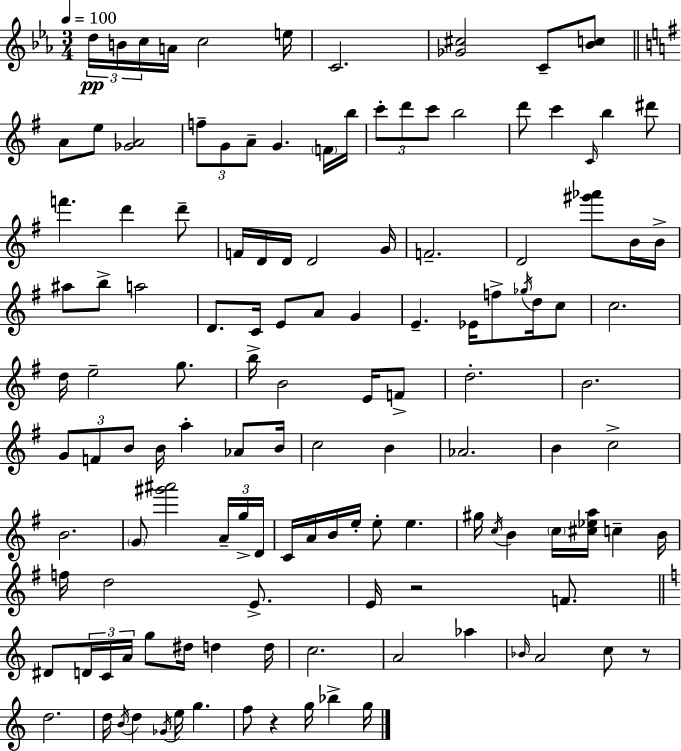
X:1
T:
M:3/4
L:1/8
Q:1/4=100
K:Cm
(3!pp!d/2 =B/2 c/2 =A/2 c4 =e/2 | C6 | [_G^c]4 !tenuto!=C [B=c] ||
K:G
A e [_GA]4 | (3!tenuto!=f G !tenuto!A G3 =F/2 b/2 | (3.c' d' c' b4 | d' c'2 {C/2} b2 ^d' |
=f'3 d'2 !tenuto!d' | =F/2 D/2 D/2 D4 G/2 | !tenuto!=F6 | D4 [^g'_a'] B/2 !accent!B/2 |
^a !accent!b =a4 | D3/2 C/2 E A G2 | !tenuto!E3 _E/2 !accent!=f {/_g/2} d/2 c | c6 |
d/2 !tenuto!e4 g3/2 | !accent!b/2 B4 E/2 !accent!=F | .d6 | B6 |
(3G =F B B/2 .a2 _A B/2 | c4 B2 | _A6 | B2 !accent!c4 |
B6 | G [^g'^a']4 (3!tenuto!=A/2 !accent!=g/2 D/2 | C/2 A/2 B/2 .e/2 .e e3 | ^g/2 {/c/2} B2 c/2 [^c_ea]/2 !tenuto!=c2 B/2 |
=f/2 d4 !accent!E3/2 | E/2 z4 =F3/2 ||
K:Am
^D (3=D/2 C/2 A/2 g ^d/2 =d2 =d/2 | c6 | A4 _a2 | {_B/2} A4 c z |
d6 | d/2 {/B/2} d2 {/_G/2} e/2 =g3 | f z2 g/2 !accent!_b2 g/2 |]